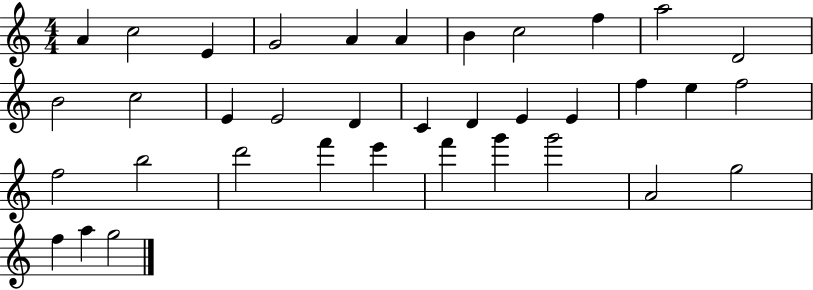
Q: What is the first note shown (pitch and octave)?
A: A4